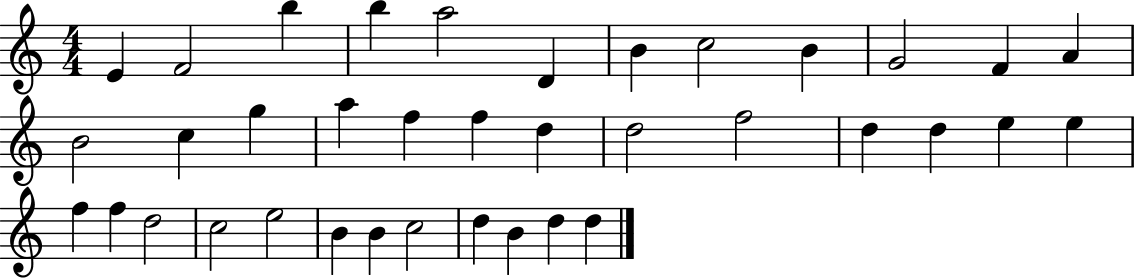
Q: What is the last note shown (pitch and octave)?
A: D5